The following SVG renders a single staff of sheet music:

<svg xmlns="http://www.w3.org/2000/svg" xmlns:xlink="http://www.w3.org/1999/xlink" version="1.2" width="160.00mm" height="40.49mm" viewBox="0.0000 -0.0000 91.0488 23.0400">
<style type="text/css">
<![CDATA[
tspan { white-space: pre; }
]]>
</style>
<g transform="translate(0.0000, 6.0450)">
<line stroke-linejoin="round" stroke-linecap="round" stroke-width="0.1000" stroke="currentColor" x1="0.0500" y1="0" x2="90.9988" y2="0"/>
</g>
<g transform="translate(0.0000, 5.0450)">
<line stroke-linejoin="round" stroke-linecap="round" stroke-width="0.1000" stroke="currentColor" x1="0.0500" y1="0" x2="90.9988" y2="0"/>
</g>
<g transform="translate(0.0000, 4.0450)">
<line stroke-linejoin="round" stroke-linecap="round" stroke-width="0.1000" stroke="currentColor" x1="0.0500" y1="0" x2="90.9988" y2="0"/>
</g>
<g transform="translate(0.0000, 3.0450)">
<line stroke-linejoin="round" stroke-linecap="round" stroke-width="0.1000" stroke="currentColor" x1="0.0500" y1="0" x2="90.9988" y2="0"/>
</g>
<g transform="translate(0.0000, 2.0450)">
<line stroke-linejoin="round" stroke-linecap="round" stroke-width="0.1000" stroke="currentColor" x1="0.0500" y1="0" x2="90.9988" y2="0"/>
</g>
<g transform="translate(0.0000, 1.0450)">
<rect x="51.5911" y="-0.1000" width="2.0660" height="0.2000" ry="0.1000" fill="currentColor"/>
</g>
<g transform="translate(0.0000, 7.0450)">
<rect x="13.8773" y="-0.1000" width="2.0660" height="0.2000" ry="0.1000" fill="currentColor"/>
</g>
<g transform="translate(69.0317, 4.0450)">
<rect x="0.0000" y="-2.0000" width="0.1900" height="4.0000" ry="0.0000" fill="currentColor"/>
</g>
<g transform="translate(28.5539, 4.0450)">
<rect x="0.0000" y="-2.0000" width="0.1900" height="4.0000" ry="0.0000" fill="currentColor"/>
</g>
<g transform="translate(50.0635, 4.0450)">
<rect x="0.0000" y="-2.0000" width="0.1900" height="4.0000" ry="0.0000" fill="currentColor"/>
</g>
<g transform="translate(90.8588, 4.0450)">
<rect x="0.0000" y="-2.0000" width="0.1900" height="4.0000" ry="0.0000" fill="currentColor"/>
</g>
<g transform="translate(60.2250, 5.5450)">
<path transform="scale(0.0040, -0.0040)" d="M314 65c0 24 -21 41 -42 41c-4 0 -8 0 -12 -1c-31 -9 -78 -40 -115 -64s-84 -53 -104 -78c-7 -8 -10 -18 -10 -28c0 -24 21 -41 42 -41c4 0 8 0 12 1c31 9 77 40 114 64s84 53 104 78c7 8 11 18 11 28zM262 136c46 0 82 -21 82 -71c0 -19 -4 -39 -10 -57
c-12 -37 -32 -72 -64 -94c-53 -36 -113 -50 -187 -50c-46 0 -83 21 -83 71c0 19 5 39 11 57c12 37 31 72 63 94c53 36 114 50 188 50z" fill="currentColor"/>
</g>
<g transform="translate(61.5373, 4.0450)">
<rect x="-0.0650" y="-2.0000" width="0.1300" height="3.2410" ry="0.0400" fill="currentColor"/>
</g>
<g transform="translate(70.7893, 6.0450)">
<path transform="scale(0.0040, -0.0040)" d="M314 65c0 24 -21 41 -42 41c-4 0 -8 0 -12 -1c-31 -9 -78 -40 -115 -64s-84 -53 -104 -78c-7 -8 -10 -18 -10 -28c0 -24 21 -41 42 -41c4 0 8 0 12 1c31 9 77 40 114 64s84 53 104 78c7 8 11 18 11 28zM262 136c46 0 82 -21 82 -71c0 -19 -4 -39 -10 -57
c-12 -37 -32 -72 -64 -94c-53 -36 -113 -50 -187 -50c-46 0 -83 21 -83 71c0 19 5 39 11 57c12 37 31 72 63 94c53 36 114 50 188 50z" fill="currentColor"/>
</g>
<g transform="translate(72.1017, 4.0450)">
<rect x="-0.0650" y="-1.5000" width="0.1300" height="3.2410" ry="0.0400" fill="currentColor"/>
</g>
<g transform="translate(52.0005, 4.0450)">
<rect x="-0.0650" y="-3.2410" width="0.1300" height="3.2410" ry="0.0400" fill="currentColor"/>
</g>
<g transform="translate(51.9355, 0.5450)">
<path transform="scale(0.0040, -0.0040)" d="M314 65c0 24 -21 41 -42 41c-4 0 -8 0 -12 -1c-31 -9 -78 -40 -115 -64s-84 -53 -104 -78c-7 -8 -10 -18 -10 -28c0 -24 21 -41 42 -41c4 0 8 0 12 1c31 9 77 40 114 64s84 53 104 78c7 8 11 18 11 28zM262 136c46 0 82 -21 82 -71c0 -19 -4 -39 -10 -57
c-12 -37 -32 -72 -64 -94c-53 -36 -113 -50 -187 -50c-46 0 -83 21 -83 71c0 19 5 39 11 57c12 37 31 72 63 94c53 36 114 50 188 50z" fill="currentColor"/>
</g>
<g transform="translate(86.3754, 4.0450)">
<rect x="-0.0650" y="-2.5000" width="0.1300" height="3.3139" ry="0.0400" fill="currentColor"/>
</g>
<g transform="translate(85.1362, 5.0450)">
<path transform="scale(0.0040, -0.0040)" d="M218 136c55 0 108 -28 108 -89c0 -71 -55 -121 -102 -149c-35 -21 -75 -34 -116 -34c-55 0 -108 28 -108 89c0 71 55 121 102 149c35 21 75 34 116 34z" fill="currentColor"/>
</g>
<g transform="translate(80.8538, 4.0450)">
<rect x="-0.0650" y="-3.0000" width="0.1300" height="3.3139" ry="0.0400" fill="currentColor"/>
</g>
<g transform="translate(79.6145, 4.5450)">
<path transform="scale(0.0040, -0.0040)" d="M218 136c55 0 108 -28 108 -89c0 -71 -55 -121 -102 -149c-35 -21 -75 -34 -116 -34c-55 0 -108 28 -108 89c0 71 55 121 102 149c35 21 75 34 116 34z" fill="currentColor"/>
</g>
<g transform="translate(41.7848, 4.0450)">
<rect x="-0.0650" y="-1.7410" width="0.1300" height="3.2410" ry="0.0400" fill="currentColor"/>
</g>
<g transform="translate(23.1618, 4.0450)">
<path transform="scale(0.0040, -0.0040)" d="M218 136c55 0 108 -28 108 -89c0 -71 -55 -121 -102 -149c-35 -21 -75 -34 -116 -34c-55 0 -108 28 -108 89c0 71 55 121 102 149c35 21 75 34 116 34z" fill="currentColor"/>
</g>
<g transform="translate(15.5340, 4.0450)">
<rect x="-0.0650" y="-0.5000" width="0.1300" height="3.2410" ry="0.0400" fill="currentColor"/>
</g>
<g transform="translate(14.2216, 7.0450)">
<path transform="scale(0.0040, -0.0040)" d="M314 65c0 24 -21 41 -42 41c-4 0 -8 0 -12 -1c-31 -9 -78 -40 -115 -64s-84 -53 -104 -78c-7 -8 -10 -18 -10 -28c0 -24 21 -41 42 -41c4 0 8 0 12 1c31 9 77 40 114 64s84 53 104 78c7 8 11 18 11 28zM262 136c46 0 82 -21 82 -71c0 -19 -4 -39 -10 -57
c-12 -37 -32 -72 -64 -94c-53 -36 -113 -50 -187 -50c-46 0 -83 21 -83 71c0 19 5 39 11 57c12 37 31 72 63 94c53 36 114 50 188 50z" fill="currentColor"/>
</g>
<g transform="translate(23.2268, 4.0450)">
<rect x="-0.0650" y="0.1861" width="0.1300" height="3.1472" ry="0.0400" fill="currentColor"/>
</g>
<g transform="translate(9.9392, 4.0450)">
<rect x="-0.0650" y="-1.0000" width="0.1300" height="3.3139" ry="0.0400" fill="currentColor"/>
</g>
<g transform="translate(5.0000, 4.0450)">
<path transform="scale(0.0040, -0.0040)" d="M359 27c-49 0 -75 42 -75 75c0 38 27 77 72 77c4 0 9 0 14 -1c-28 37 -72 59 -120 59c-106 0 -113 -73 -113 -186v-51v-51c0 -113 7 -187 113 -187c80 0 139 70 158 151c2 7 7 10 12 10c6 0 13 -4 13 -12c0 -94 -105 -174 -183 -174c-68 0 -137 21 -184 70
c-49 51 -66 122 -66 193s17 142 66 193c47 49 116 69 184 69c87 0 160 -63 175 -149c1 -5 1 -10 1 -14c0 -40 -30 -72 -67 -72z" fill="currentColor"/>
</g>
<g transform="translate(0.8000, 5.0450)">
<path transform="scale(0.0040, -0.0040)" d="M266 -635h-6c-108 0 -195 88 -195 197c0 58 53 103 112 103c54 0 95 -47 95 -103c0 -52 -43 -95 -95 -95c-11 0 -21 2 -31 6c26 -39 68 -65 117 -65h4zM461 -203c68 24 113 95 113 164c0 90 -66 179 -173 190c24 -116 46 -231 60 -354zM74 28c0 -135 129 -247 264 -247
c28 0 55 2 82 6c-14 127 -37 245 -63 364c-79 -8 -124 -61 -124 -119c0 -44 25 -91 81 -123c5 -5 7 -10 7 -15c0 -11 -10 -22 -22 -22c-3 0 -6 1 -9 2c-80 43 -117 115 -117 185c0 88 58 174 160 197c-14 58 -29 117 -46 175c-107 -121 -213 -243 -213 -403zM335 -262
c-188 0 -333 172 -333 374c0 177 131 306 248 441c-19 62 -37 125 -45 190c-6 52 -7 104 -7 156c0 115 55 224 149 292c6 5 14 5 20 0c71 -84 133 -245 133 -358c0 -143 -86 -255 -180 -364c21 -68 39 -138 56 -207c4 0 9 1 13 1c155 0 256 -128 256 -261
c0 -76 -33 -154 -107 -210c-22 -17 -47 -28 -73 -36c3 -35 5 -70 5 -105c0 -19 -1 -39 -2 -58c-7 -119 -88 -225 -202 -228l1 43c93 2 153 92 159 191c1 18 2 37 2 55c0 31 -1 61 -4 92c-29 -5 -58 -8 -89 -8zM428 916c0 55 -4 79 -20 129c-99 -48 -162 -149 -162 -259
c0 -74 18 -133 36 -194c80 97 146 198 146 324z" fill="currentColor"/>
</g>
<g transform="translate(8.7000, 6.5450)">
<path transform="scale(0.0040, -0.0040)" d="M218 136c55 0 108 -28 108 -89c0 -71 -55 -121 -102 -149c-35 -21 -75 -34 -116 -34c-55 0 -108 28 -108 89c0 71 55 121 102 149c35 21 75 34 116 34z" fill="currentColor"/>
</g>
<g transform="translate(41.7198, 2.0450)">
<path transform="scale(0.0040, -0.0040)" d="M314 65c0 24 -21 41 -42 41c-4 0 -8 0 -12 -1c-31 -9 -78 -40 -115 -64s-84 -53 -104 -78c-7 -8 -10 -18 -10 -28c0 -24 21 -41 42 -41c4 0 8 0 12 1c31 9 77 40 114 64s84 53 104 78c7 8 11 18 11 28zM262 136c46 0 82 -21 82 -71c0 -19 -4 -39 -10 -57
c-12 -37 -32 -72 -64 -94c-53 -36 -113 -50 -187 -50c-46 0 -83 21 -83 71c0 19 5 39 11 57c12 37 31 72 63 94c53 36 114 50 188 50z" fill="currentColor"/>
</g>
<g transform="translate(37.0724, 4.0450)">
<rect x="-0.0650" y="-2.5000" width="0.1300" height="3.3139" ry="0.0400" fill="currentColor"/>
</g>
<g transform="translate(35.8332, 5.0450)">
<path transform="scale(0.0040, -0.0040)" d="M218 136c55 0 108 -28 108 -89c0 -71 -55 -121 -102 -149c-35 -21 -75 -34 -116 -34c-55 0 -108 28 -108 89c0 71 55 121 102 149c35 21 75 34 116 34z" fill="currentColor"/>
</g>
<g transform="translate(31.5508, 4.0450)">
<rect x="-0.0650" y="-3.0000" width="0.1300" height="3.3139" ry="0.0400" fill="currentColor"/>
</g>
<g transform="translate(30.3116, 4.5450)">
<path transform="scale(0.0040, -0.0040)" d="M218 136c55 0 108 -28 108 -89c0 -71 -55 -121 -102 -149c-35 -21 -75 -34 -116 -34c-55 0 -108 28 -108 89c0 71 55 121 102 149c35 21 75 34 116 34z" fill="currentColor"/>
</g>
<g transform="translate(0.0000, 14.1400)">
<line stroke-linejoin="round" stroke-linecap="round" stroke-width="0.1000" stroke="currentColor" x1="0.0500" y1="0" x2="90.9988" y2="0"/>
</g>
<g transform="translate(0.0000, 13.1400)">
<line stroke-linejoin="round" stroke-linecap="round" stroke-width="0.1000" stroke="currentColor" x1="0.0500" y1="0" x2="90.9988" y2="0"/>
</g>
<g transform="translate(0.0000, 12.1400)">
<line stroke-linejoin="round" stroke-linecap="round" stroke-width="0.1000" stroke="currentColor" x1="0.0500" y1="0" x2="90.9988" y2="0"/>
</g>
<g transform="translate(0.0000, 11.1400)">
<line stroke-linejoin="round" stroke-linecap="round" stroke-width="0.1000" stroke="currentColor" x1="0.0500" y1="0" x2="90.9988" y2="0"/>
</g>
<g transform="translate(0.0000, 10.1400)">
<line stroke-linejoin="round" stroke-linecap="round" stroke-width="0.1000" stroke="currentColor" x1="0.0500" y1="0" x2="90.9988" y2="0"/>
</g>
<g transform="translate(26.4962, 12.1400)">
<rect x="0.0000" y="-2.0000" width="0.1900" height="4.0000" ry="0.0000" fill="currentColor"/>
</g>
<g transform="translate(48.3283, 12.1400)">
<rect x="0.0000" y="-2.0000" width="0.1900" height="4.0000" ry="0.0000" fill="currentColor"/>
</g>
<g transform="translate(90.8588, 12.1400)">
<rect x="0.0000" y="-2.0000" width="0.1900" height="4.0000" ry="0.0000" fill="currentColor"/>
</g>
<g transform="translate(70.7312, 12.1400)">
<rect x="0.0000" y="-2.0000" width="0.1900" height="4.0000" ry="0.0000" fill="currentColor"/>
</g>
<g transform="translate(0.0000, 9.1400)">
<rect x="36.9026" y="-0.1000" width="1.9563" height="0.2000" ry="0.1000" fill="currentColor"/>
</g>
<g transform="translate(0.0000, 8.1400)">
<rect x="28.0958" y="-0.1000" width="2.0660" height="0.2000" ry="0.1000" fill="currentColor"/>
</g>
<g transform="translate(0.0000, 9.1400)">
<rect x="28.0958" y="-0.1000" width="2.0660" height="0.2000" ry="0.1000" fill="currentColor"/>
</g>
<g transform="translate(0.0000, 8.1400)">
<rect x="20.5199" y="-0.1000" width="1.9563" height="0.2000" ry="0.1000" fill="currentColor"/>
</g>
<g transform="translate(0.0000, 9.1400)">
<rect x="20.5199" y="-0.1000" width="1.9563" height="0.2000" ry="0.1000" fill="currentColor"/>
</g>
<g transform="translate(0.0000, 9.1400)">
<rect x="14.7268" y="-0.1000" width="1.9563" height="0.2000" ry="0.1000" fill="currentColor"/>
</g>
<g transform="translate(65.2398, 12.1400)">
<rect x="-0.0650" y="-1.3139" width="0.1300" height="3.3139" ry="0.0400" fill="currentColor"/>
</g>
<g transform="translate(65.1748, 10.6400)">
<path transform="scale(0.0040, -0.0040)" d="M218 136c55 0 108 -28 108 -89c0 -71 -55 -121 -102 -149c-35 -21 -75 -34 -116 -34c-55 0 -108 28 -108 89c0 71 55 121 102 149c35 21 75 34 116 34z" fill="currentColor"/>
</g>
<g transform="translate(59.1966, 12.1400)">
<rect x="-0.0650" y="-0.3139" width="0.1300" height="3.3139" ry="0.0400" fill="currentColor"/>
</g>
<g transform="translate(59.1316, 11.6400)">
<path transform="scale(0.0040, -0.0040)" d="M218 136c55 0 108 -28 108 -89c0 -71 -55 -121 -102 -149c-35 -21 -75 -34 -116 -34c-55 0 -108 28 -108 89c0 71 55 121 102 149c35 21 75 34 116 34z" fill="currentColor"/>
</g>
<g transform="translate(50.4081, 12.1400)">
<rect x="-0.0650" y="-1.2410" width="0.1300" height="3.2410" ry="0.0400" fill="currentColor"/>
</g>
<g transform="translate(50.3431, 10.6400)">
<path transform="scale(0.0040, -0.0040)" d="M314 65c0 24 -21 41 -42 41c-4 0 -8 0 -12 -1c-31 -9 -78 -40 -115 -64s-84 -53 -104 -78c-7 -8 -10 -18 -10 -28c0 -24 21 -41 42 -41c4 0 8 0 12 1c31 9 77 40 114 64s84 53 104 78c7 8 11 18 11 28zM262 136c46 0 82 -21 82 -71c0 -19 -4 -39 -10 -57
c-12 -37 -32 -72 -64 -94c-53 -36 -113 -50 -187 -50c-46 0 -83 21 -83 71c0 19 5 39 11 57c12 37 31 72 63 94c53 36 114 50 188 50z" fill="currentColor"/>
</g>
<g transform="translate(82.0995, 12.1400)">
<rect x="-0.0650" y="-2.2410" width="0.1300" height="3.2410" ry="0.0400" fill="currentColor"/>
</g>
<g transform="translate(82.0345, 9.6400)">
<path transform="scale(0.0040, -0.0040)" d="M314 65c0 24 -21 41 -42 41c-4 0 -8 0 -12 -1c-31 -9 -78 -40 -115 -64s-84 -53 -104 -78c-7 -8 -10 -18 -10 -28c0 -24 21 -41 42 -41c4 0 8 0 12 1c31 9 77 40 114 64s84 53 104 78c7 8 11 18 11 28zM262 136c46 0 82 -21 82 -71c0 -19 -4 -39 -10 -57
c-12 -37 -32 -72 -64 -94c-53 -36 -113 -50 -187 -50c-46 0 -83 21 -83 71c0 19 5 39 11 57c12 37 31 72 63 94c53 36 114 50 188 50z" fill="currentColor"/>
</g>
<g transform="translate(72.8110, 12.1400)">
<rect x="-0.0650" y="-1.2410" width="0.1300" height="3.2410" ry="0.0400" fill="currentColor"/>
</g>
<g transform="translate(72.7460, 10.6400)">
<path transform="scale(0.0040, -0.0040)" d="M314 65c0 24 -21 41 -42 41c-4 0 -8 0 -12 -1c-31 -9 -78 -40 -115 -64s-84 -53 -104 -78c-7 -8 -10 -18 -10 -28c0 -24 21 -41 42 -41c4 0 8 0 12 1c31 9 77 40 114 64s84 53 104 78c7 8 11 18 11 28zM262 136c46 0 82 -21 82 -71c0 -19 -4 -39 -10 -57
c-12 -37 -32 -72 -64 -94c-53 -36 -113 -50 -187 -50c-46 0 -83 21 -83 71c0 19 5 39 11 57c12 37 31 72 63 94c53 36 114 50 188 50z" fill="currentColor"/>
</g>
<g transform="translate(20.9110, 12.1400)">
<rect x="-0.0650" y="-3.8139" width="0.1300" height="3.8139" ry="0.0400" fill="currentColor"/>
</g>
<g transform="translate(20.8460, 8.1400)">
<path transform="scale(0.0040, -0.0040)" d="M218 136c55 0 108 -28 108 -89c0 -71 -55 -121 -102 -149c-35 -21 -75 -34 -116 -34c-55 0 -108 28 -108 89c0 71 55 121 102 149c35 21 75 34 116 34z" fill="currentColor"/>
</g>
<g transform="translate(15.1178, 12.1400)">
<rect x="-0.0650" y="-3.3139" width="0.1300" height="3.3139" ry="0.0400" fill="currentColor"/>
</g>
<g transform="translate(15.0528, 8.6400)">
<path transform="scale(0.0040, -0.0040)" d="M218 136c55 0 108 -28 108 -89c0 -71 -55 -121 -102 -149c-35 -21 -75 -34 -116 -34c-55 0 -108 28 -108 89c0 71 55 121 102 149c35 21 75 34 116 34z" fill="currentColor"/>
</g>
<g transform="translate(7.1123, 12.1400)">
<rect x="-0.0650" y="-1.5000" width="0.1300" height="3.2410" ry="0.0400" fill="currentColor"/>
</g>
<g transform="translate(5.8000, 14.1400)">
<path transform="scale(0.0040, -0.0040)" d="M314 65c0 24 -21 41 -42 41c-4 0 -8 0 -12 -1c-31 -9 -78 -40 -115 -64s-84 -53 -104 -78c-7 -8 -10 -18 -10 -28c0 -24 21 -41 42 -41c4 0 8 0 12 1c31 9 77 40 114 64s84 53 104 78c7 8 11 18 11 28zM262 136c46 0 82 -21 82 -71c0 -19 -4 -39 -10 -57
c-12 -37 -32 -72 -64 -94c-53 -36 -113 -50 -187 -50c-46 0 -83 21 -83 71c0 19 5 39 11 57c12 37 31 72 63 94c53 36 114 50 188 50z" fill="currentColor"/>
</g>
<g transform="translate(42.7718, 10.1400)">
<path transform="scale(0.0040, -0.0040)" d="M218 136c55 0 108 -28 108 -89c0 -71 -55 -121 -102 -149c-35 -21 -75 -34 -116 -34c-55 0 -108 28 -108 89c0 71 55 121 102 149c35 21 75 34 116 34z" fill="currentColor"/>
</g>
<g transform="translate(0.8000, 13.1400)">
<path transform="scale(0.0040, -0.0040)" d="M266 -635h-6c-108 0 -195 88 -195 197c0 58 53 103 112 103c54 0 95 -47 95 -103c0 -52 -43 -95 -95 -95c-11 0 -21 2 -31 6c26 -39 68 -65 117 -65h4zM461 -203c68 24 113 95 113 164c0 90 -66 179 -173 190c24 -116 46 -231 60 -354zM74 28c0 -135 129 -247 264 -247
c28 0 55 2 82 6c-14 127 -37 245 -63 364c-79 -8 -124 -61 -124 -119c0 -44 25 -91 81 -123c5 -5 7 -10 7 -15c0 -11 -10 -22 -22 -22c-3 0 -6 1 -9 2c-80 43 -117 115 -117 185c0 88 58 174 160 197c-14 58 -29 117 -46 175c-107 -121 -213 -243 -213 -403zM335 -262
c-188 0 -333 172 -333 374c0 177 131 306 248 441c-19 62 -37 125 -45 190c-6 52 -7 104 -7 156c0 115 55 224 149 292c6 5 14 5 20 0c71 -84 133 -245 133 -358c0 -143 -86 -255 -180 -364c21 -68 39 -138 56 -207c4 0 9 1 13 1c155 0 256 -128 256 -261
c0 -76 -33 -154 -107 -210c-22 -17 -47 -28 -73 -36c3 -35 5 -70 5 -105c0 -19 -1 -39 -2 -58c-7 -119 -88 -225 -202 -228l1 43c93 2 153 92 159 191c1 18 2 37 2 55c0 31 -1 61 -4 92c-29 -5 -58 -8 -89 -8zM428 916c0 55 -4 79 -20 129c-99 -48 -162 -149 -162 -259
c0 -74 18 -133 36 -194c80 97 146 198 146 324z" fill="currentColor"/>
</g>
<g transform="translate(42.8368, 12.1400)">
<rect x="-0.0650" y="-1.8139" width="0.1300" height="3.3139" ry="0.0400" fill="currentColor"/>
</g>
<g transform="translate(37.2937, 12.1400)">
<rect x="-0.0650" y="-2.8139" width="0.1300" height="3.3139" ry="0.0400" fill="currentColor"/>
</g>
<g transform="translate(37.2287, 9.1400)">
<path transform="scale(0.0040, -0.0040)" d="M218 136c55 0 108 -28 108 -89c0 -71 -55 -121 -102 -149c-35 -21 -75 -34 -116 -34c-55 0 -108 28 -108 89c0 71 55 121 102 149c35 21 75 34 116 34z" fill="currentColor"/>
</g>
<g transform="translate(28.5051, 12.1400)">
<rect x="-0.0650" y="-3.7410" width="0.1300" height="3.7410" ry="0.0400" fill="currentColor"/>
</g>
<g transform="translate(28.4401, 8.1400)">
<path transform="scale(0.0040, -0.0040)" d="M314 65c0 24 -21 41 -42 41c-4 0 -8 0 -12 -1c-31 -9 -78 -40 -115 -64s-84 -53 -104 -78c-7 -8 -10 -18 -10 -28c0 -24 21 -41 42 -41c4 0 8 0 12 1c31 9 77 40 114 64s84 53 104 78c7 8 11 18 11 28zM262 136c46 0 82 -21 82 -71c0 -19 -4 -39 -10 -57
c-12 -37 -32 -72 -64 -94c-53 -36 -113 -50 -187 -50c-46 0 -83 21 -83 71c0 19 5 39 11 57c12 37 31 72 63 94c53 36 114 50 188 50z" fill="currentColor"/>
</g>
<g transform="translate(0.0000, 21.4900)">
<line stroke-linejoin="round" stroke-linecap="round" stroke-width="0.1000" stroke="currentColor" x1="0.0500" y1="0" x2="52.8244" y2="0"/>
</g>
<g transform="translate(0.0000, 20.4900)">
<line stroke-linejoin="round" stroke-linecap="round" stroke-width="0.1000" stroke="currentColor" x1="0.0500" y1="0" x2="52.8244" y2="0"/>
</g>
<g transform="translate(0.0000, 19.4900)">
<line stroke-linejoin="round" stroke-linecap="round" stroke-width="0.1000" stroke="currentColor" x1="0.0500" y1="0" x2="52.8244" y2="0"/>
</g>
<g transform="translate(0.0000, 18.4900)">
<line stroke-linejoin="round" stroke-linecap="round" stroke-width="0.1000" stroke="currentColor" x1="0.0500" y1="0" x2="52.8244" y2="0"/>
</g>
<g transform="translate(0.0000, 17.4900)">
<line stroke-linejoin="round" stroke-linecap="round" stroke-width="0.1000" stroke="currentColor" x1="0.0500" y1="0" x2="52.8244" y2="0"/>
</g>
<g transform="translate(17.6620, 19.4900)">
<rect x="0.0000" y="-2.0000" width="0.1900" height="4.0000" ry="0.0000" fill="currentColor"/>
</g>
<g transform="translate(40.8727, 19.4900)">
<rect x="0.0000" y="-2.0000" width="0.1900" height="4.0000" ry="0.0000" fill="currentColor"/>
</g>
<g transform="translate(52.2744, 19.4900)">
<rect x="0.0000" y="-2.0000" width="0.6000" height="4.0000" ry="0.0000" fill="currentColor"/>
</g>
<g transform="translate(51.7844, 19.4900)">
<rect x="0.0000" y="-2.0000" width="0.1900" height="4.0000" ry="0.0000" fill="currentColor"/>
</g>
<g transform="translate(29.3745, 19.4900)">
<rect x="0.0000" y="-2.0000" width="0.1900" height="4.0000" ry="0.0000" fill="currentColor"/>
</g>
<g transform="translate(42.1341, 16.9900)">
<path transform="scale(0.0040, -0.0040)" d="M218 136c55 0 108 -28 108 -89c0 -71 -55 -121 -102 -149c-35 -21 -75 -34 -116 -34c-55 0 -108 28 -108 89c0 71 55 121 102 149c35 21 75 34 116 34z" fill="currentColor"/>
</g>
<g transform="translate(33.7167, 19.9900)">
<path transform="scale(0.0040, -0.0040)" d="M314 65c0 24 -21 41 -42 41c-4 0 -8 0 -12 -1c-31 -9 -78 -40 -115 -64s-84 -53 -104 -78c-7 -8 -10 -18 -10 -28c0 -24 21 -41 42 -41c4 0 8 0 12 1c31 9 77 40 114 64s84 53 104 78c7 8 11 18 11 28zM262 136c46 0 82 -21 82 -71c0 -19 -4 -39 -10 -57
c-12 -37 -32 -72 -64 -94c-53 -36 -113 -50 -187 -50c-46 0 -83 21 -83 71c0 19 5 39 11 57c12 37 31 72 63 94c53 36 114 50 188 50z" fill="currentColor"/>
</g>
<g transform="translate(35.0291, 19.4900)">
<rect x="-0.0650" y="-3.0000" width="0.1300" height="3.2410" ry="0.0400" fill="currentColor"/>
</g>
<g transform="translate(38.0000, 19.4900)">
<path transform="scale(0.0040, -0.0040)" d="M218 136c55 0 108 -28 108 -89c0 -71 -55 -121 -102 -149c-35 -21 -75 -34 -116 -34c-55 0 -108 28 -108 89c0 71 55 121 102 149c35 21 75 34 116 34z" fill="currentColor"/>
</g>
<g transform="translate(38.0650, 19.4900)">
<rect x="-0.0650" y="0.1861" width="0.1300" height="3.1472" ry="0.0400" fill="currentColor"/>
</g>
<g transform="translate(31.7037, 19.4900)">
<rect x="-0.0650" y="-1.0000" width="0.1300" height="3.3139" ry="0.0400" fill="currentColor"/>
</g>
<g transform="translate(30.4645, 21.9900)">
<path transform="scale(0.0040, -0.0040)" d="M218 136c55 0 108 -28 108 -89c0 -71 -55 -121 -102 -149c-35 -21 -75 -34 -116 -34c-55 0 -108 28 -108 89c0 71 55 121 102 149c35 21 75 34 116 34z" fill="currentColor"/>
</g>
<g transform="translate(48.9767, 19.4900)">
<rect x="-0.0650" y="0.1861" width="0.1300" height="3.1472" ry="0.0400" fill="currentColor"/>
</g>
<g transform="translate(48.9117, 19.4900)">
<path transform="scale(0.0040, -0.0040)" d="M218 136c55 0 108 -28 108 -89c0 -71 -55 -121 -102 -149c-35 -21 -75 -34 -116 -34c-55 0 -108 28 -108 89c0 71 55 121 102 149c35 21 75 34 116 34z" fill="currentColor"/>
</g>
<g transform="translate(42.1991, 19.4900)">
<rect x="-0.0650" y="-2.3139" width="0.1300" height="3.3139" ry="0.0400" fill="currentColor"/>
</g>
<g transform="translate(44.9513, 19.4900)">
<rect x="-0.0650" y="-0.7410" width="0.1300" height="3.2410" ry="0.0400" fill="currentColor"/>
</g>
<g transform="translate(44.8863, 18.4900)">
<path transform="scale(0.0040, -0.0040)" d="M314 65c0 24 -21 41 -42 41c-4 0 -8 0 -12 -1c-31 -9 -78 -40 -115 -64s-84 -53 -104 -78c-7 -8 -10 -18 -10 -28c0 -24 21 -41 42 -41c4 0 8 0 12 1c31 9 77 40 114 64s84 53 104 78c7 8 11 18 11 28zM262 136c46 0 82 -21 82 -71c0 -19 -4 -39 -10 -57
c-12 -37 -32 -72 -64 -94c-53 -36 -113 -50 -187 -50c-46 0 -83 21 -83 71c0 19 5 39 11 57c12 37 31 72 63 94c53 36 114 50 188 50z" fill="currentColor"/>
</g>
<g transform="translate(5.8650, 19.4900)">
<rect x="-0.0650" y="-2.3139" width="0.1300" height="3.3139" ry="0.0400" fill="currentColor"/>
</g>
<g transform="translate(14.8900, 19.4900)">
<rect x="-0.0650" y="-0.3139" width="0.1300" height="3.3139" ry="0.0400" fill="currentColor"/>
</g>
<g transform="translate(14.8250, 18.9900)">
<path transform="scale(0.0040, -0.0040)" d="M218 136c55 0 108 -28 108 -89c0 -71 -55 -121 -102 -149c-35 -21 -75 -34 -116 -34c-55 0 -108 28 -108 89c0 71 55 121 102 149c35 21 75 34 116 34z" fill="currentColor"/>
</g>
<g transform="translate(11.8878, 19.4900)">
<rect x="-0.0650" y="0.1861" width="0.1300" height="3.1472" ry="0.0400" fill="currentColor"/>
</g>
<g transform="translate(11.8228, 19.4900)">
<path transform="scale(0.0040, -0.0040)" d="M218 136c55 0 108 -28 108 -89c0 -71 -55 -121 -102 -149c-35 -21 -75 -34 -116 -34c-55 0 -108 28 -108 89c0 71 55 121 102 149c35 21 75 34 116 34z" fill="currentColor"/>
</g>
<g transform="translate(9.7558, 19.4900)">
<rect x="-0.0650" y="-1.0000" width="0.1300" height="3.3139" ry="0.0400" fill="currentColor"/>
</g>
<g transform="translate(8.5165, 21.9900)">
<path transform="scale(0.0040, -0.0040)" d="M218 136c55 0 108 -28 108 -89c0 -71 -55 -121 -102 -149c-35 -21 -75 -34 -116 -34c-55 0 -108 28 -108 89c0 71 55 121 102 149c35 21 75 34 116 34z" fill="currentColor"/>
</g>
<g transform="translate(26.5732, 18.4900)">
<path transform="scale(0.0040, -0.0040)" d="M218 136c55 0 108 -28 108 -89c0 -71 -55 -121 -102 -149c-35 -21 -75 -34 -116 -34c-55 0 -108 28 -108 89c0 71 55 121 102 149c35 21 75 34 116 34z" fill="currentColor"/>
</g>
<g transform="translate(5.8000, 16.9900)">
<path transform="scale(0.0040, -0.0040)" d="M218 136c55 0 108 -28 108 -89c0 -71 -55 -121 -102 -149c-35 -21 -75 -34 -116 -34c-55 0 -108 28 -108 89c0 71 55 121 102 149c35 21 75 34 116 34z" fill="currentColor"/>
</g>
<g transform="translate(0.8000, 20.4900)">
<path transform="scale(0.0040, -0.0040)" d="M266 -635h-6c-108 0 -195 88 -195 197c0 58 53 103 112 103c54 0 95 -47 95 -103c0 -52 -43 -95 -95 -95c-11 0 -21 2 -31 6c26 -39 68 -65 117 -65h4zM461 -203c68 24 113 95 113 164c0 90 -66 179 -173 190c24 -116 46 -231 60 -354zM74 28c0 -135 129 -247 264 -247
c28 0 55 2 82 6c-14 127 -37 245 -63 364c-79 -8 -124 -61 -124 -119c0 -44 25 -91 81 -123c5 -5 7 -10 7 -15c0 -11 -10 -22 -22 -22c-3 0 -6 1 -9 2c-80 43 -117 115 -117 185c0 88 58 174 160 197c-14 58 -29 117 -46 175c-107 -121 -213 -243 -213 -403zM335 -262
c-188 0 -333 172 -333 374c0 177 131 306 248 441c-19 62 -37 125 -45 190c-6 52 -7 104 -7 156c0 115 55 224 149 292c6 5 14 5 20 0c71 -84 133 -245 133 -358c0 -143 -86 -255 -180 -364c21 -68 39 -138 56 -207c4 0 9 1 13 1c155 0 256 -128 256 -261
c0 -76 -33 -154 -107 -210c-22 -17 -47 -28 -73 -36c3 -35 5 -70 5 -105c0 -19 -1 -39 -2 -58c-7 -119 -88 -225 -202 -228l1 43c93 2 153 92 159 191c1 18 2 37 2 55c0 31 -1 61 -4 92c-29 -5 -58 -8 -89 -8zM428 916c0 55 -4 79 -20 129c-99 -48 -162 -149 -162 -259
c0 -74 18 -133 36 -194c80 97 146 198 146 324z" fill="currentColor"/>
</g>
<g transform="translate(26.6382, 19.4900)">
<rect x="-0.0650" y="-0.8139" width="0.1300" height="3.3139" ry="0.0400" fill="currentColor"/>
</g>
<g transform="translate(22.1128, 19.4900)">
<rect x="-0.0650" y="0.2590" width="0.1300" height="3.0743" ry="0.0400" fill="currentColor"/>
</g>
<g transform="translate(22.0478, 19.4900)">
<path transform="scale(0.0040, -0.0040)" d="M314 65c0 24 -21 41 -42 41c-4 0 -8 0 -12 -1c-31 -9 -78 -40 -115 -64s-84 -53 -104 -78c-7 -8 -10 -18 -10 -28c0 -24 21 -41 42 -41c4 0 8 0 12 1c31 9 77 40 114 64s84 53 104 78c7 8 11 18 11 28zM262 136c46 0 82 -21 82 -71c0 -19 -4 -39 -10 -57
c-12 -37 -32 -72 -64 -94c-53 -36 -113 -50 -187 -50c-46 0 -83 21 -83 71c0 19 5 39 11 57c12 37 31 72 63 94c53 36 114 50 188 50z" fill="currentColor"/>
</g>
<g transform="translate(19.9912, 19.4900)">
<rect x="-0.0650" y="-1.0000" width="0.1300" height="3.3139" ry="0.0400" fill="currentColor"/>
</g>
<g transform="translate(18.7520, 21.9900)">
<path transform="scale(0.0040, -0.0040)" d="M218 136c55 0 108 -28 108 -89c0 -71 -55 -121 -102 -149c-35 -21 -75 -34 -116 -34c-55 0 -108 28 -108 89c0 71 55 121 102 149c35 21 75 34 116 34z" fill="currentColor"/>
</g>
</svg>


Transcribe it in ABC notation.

X:1
T:
M:C
L:1/8
K:C
D2 C4 B2 | A2 G2 f4 | b4 F4 | E4 A2 G2 |
E4 b2 c'2 | c'4 a2 f2 | e4 c2 e2 | e4 g4 |
g2 D2 B2 c2 | D2 B4 d2 | D2 A4 B2 | g2 d4 B2 |]